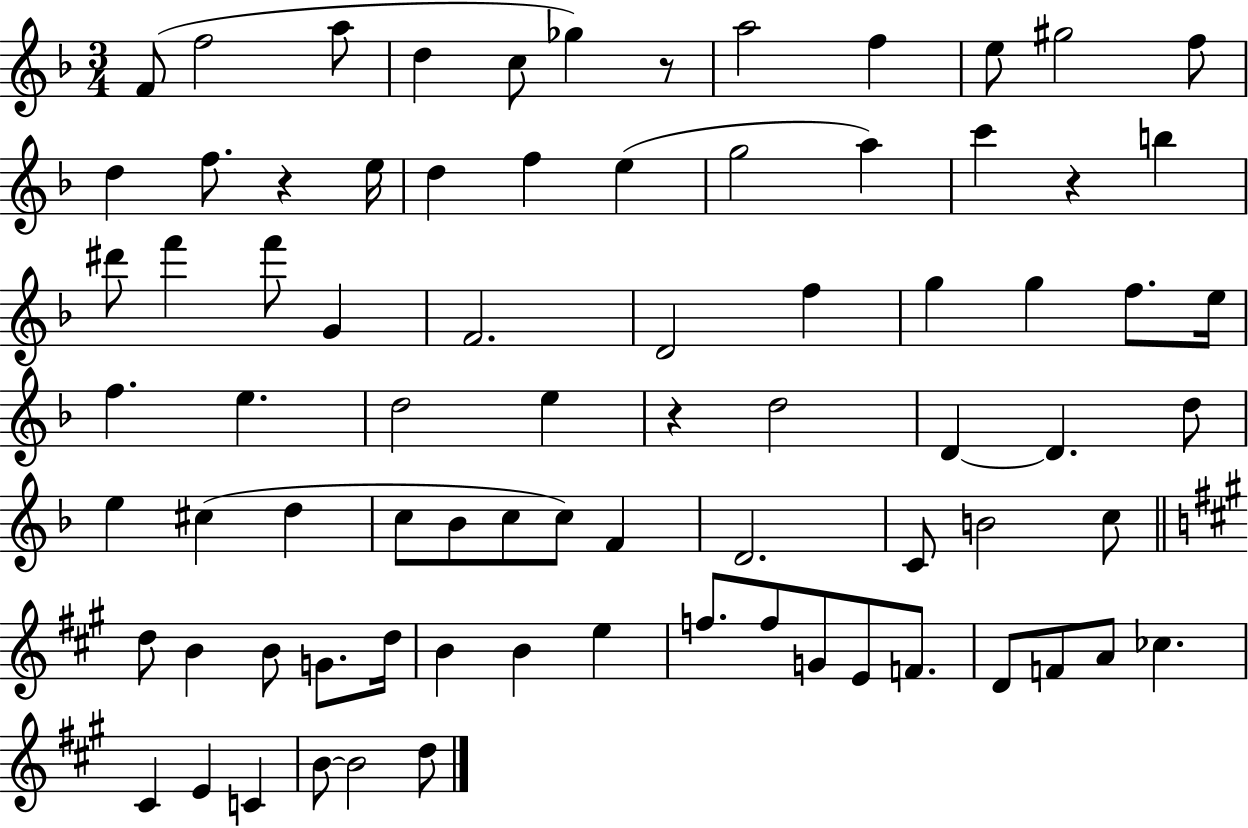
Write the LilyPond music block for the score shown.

{
  \clef treble
  \numericTimeSignature
  \time 3/4
  \key f \major
  f'8( f''2 a''8 | d''4 c''8 ges''4) r8 | a''2 f''4 | e''8 gis''2 f''8 | \break d''4 f''8. r4 e''16 | d''4 f''4 e''4( | g''2 a''4) | c'''4 r4 b''4 | \break dis'''8 f'''4 f'''8 g'4 | f'2. | d'2 f''4 | g''4 g''4 f''8. e''16 | \break f''4. e''4. | d''2 e''4 | r4 d''2 | d'4~ d'4. d''8 | \break e''4 cis''4( d''4 | c''8 bes'8 c''8 c''8) f'4 | d'2. | c'8 b'2 c''8 | \break \bar "||" \break \key a \major d''8 b'4 b'8 g'8. d''16 | b'4 b'4 e''4 | f''8. f''8 g'8 e'8 f'8. | d'8 f'8 a'8 ces''4. | \break cis'4 e'4 c'4 | b'8~ b'2 d''8 | \bar "|."
}